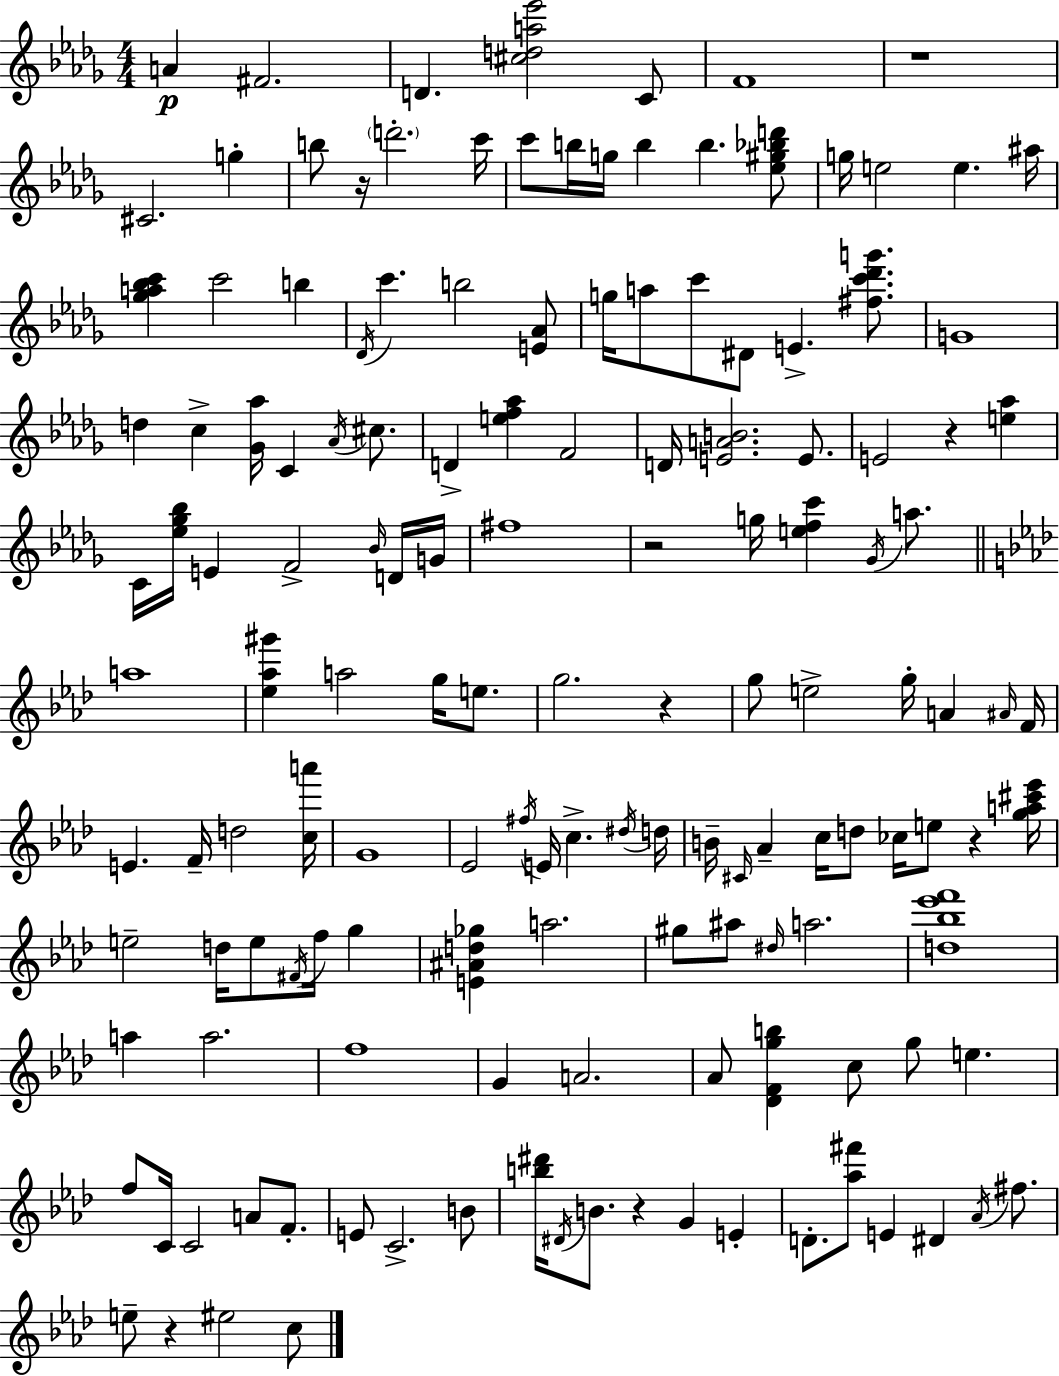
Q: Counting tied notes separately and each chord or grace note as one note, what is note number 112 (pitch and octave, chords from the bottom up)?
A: [Db4,F4,G5,B5]